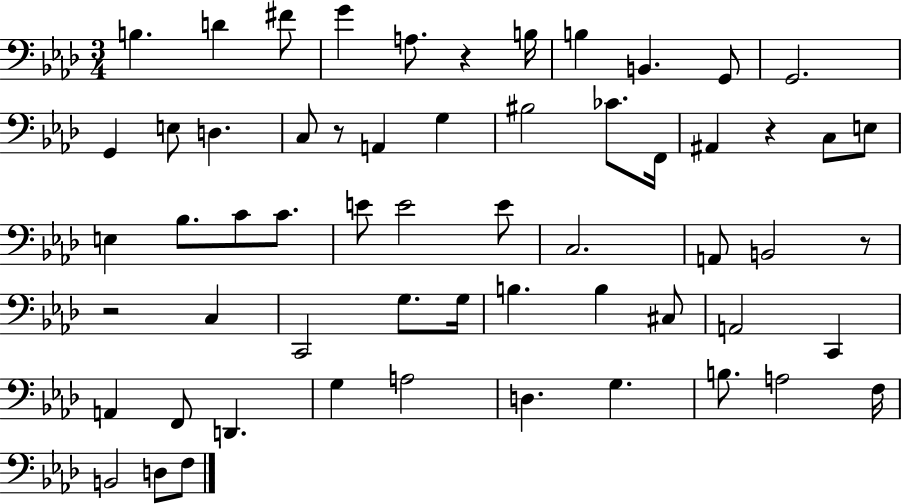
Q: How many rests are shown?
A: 5